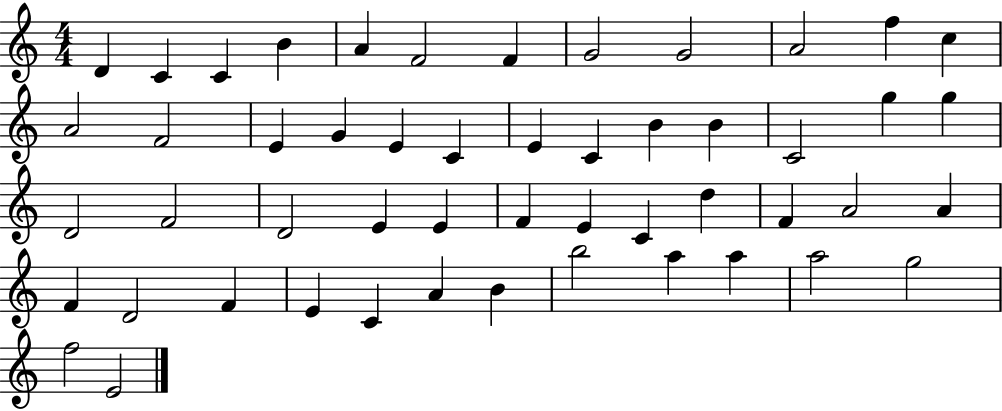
D4/q C4/q C4/q B4/q A4/q F4/h F4/q G4/h G4/h A4/h F5/q C5/q A4/h F4/h E4/q G4/q E4/q C4/q E4/q C4/q B4/q B4/q C4/h G5/q G5/q D4/h F4/h D4/h E4/q E4/q F4/q E4/q C4/q D5/q F4/q A4/h A4/q F4/q D4/h F4/q E4/q C4/q A4/q B4/q B5/h A5/q A5/q A5/h G5/h F5/h E4/h